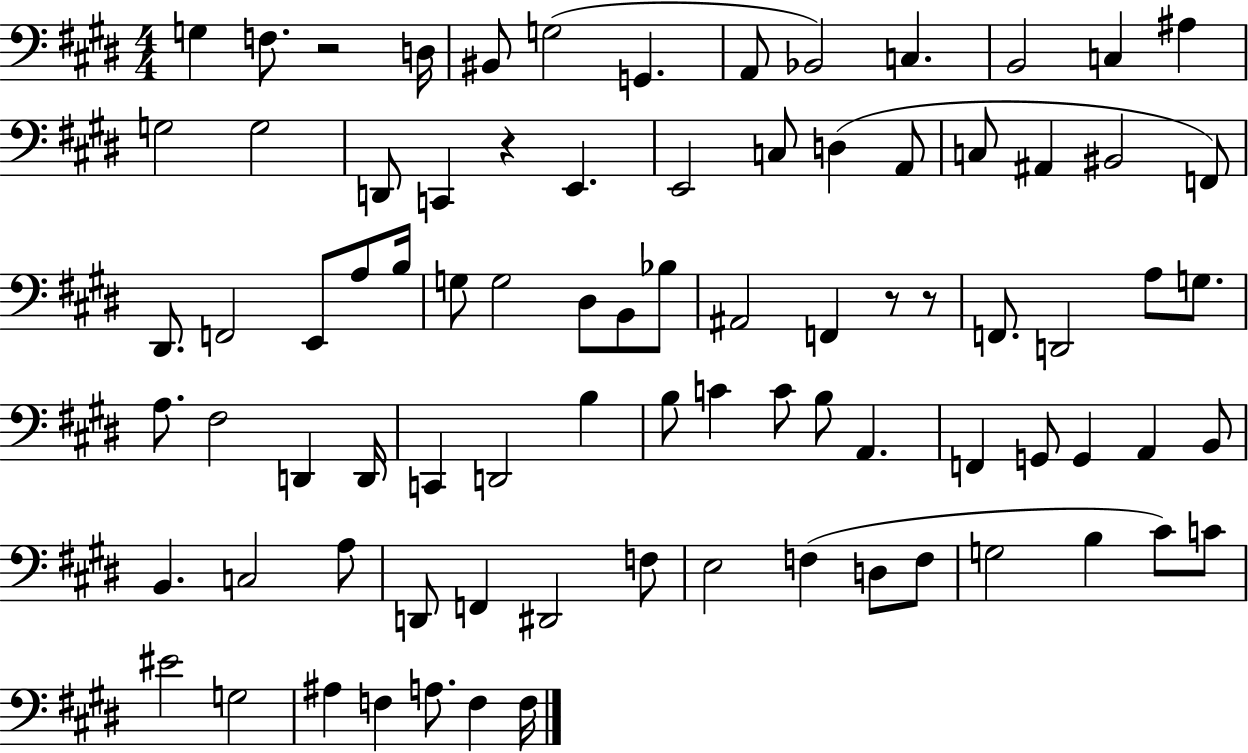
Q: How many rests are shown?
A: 4